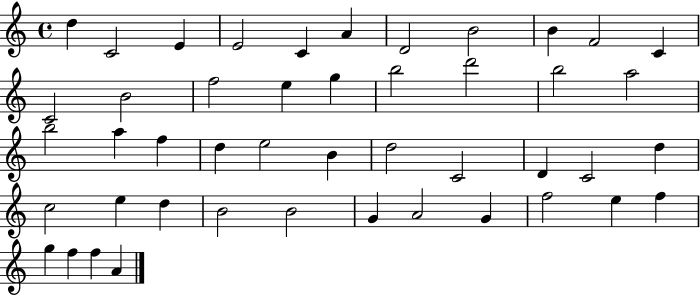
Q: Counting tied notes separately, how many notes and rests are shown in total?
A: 46